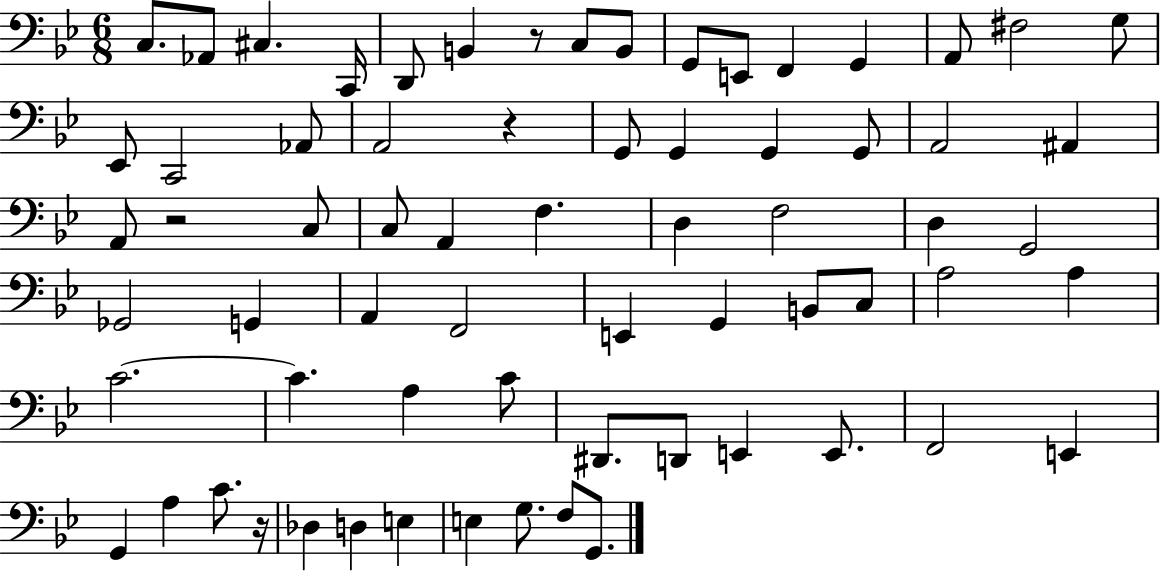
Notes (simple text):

C3/e. Ab2/e C#3/q. C2/s D2/e B2/q R/e C3/e B2/e G2/e E2/e F2/q G2/q A2/e F#3/h G3/e Eb2/e C2/h Ab2/e A2/h R/q G2/e G2/q G2/q G2/e A2/h A#2/q A2/e R/h C3/e C3/e A2/q F3/q. D3/q F3/h D3/q G2/h Gb2/h G2/q A2/q F2/h E2/q G2/q B2/e C3/e A3/h A3/q C4/h. C4/q. A3/q C4/e D#2/e. D2/e E2/q E2/e. F2/h E2/q G2/q A3/q C4/e. R/s Db3/q D3/q E3/q E3/q G3/e. F3/e G2/e.